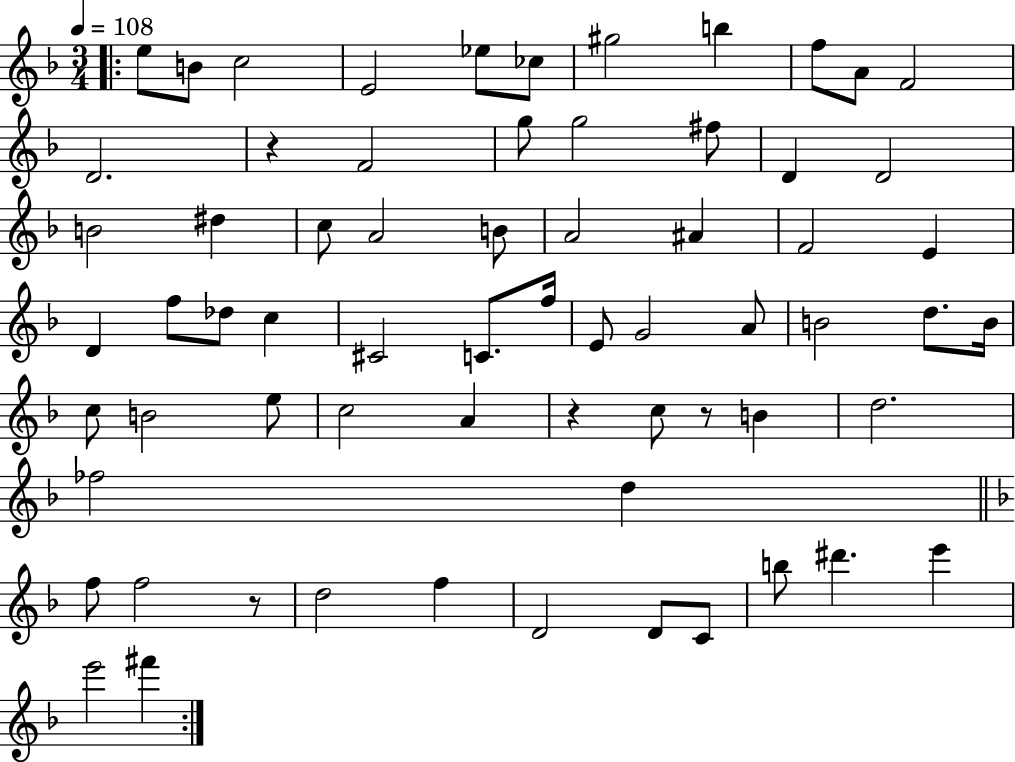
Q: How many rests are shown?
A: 4